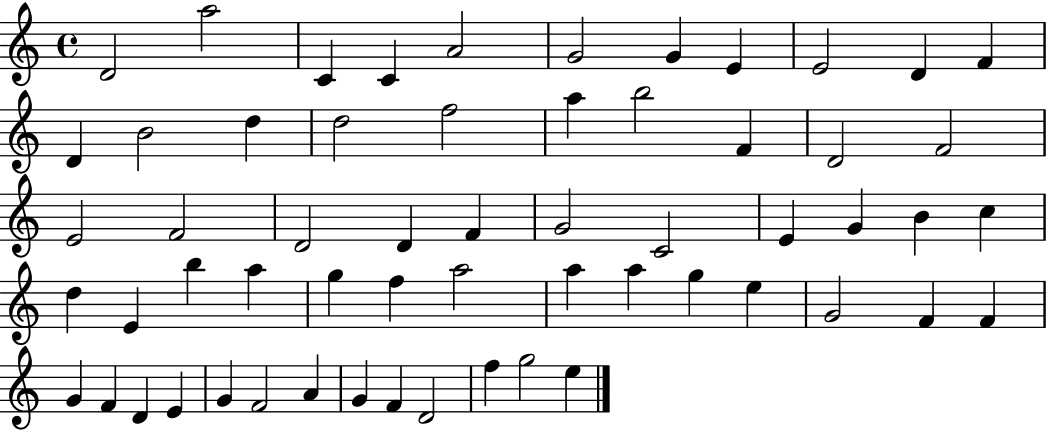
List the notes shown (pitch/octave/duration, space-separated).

D4/h A5/h C4/q C4/q A4/h G4/h G4/q E4/q E4/h D4/q F4/q D4/q B4/h D5/q D5/h F5/h A5/q B5/h F4/q D4/h F4/h E4/h F4/h D4/h D4/q F4/q G4/h C4/h E4/q G4/q B4/q C5/q D5/q E4/q B5/q A5/q G5/q F5/q A5/h A5/q A5/q G5/q E5/q G4/h F4/q F4/q G4/q F4/q D4/q E4/q G4/q F4/h A4/q G4/q F4/q D4/h F5/q G5/h E5/q